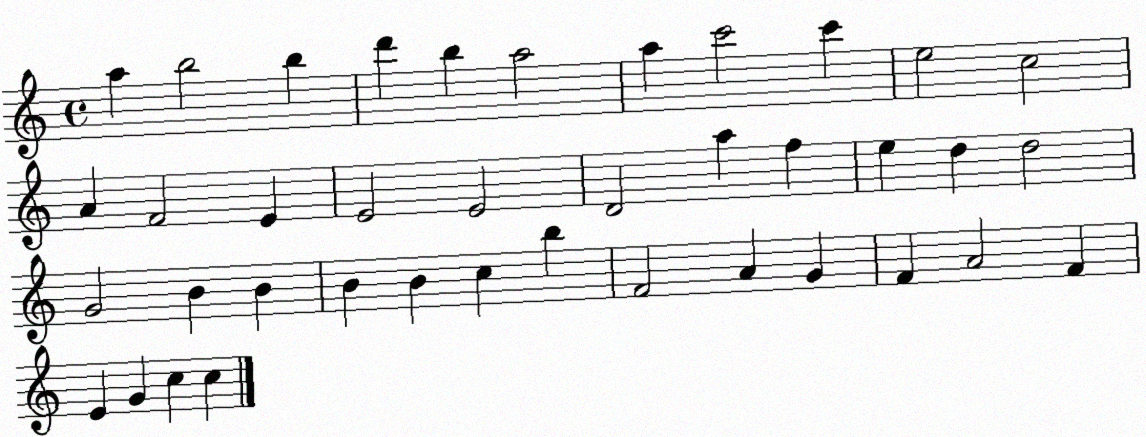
X:1
T:
M:C
L:1/8
K:C
a2 b4 b2 | d'2 b2 a4 | a2 c'4 c'2 | e4 c4 |
A2 F4 E2 | E4 E4 | D4 a2 f2 | e2 d2 d4 |
G4 B2 B2 | B2 B2 c2 b2 | F4 A2 G2 | F2 A4 F2 |
E2 G2 c2 c2 |]